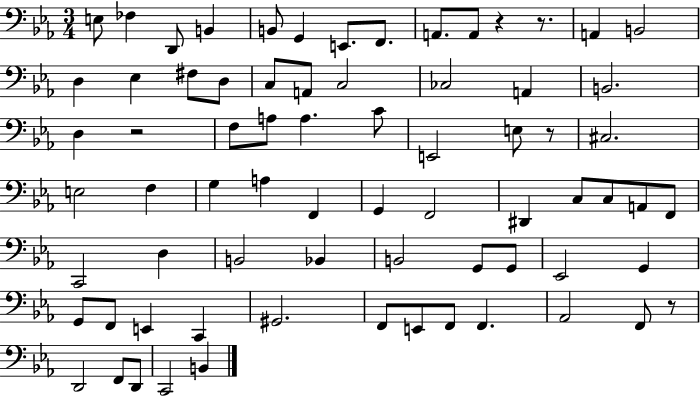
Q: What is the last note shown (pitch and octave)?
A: B2